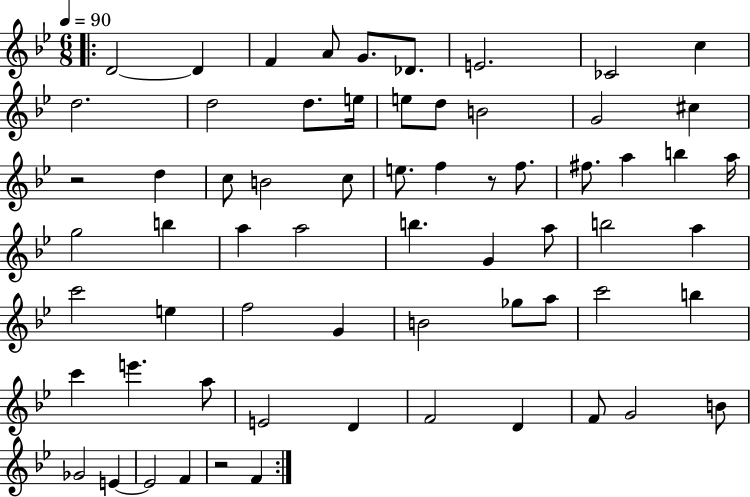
X:1
T:
M:6/8
L:1/8
Q:1/4=90
K:Bb
|: D4- D2 | F2 A G3/2 _D3/2 | =E6 | _C4 =c2 |
d6 | d4 d3/2 =e/2 | =e d =B4 | G4 ^c2 |
z4 d2 | c =B4 c | =e3/2 f2 z f3/2 | ^f3/2 a2 =b2 a/2 |
g4 =b2 | a2 a4 | =b3 G2 a | =b4 a2 |
c'4 =e2 | f4 G2 | =B4 _g a | c'4 =b2 |
c'2 =e'3 a | =E4 D2 | F4 D2 | F G4 =B |
_G4 =E2- | =E4 F2 | z4 F2 :|